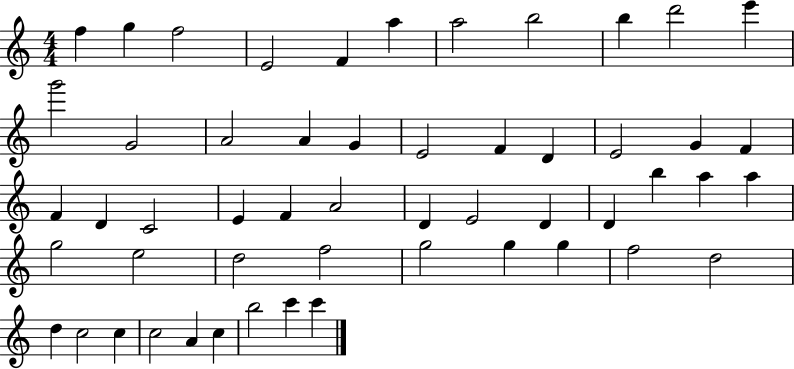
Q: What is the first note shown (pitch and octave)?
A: F5